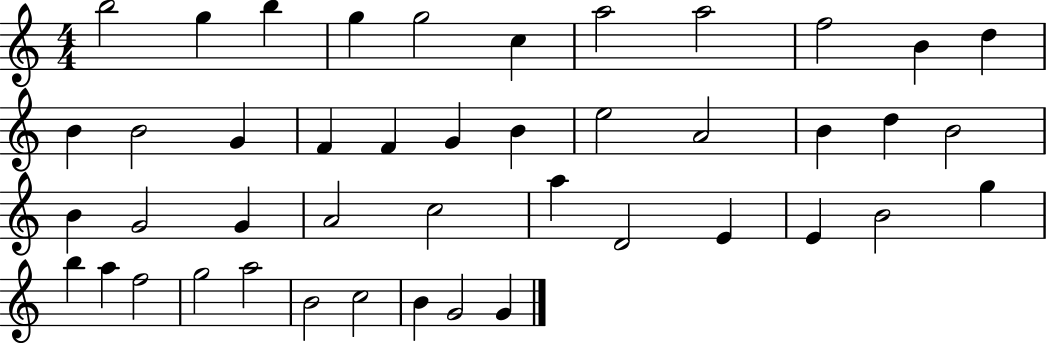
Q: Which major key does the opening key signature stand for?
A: C major